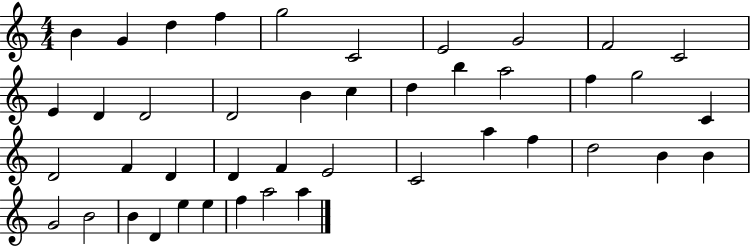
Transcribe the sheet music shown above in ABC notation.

X:1
T:
M:4/4
L:1/8
K:C
B2 G2 d2 f2 | g4 C4 | E4 G4 | F4 C4 |
E2 D2 D4 | D4 B2 c2 | d2 b2 a4 | f2 g4 C2 |
D4 F2 D2 | D2 F2 E4 | C4 a2 f2 | d4 B2 B2 |
G4 B4 | B2 D2 e2 e2 | f2 a4 a2 |]